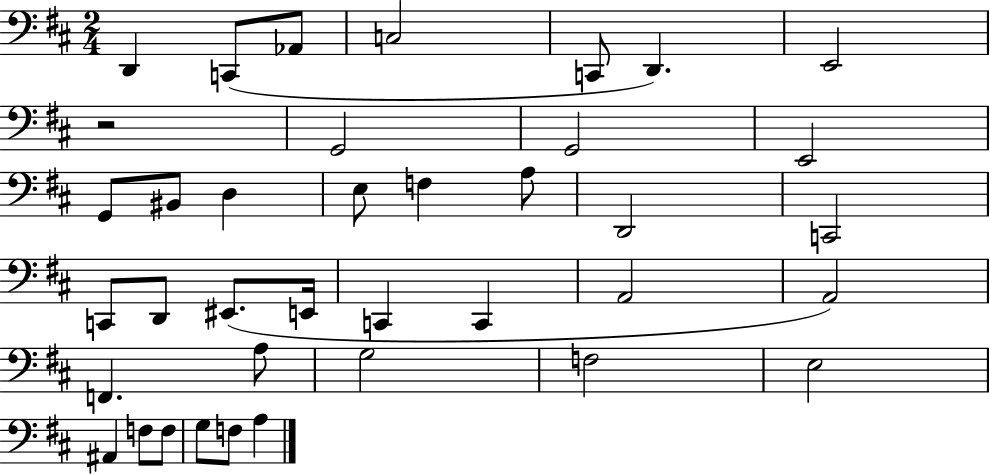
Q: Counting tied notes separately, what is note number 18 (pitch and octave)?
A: C2